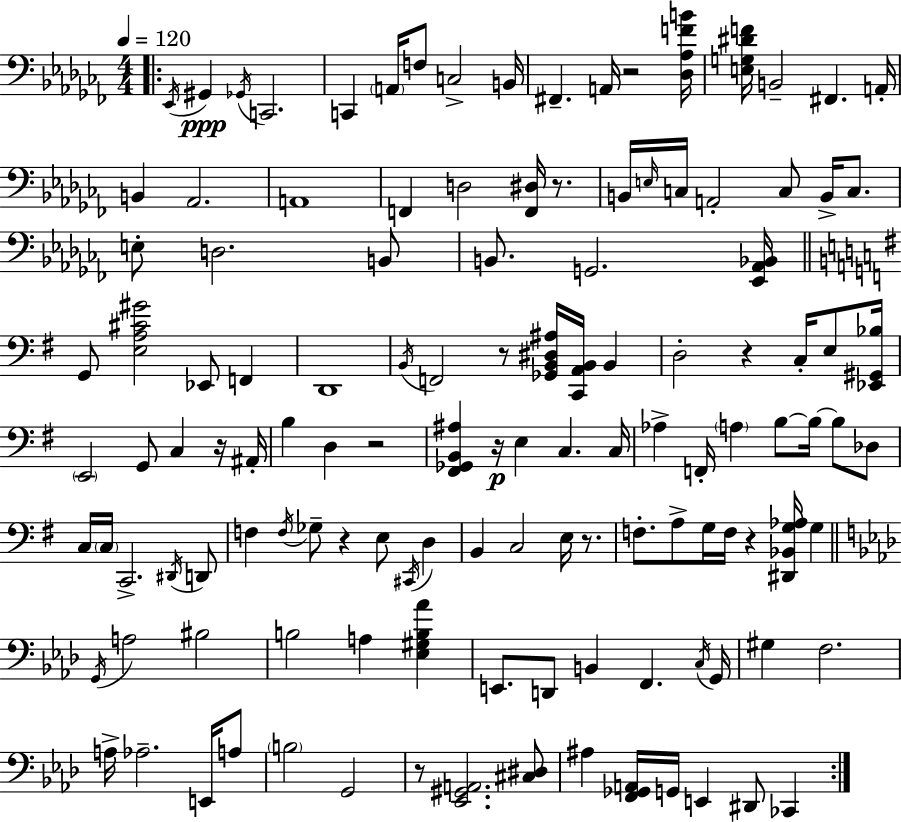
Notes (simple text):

{Eb2/s} G#2/q {Gb2/s} C2/h. C2/q A2/s F3/e C3/h B2/s F#2/q. A2/s R/h [Db3,Ab3,F4,B4]/s [E3,G3,D#4,F4]/s B2/h F#2/q. A2/s B2/q Ab2/h. A2/w F2/q D3/h [F2,D#3]/s R/e. B2/s {E3/s} C3/s A2/h C3/e B2/s C3/e. E3/e D3/h. B2/e B2/e. G2/h. [Eb2,Ab2,Bb2]/s G2/e [E3,A3,C#4,G#4]/h Eb2/e F2/q D2/w {B2/s} F2/h R/e [Gb2,B2,D#3,A#3]/s [C2,A2,B2]/s B2/q D3/h R/q C3/s E3/e [Eb2,G#2,Bb3]/s E2/h G2/e C3/q R/s A#2/s B3/q D3/q R/h [F#2,Gb2,B2,A#3]/q R/s E3/q C3/q. C3/s Ab3/q F2/s A3/q B3/e B3/s B3/e Db3/e C3/s C3/s C2/h. {D#2/s} D2/e F3/q {F3/s} Gb3/e R/q E3/e {C#2/s} D3/q B2/q C3/h E3/s R/e. F3/e. A3/e G3/s F3/s R/q [D#2,Bb2,G3,Ab3]/s G3/q {G2/s} A3/h B#3/h B3/h A3/q [Eb3,G#3,B3,Ab4]/q E2/e. D2/e B2/q F2/q. {C3/s} G2/s G#3/q F3/h. A3/s Ab3/h. E2/s A3/e B3/h G2/h R/e [Eb2,G#2,A2]/h. [C#3,D#3]/e A#3/q [F2,Gb2,A2]/s G2/s E2/q D#2/e Cb2/q